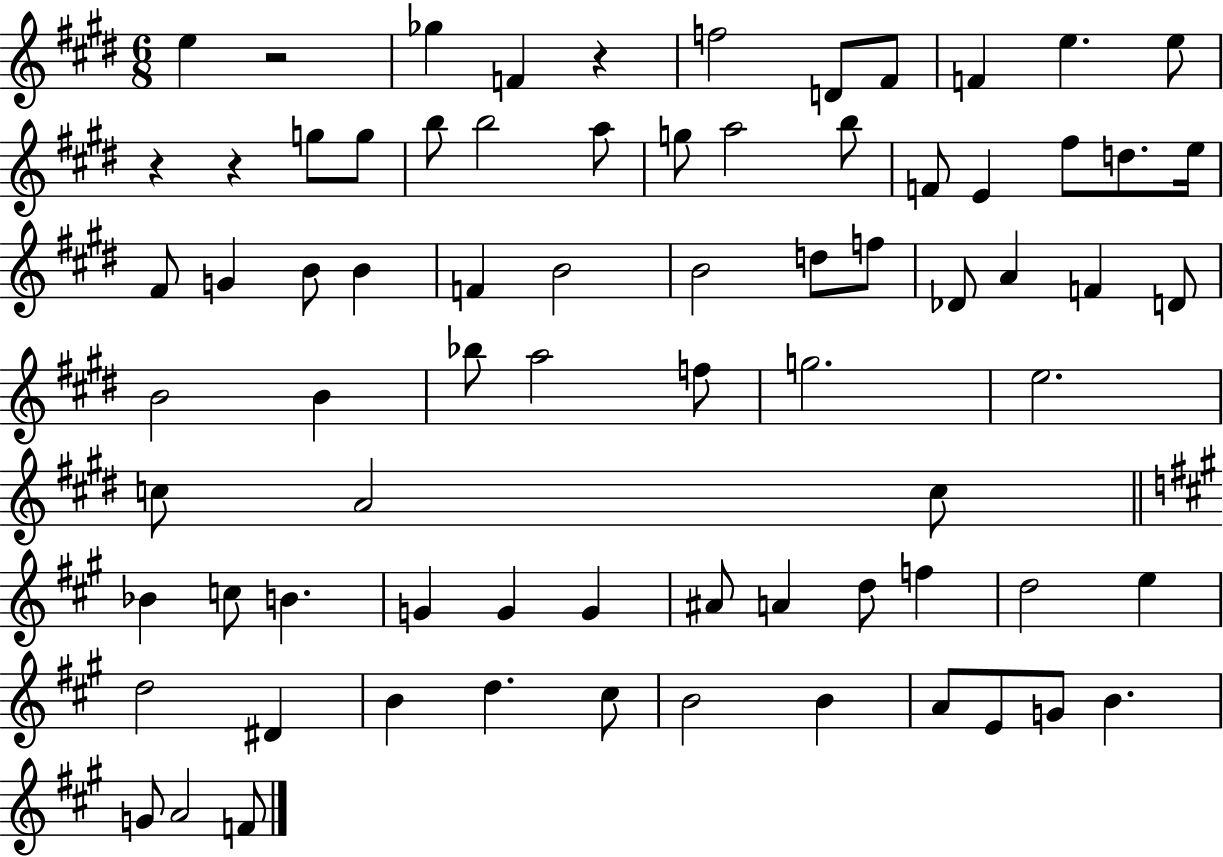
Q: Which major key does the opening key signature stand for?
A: E major